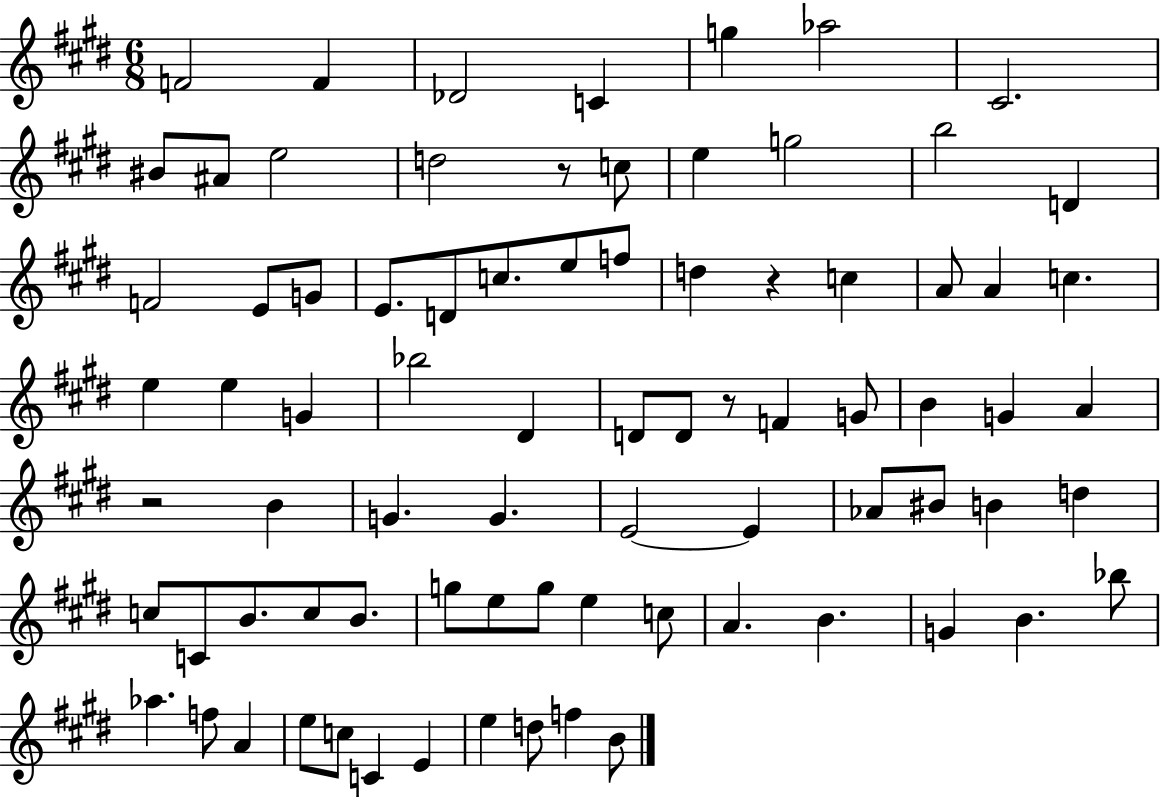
{
  \clef treble
  \numericTimeSignature
  \time 6/8
  \key e \major
  f'2 f'4 | des'2 c'4 | g''4 aes''2 | cis'2. | \break bis'8 ais'8 e''2 | d''2 r8 c''8 | e''4 g''2 | b''2 d'4 | \break f'2 e'8 g'8 | e'8. d'8 c''8. e''8 f''8 | d''4 r4 c''4 | a'8 a'4 c''4. | \break e''4 e''4 g'4 | bes''2 dis'4 | d'8 d'8 r8 f'4 g'8 | b'4 g'4 a'4 | \break r2 b'4 | g'4. g'4. | e'2~ e'4 | aes'8 bis'8 b'4 d''4 | \break c''8 c'8 b'8. c''8 b'8. | g''8 e''8 g''8 e''4 c''8 | a'4. b'4. | g'4 b'4. bes''8 | \break aes''4. f''8 a'4 | e''8 c''8 c'4 e'4 | e''4 d''8 f''4 b'8 | \bar "|."
}